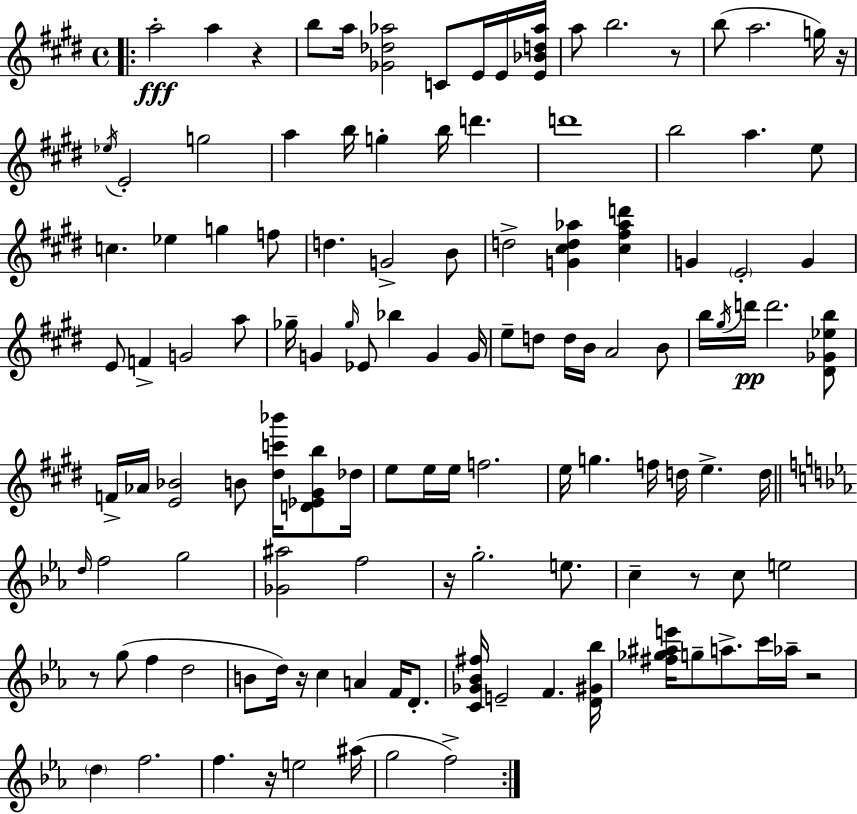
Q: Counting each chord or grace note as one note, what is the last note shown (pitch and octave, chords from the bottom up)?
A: F5